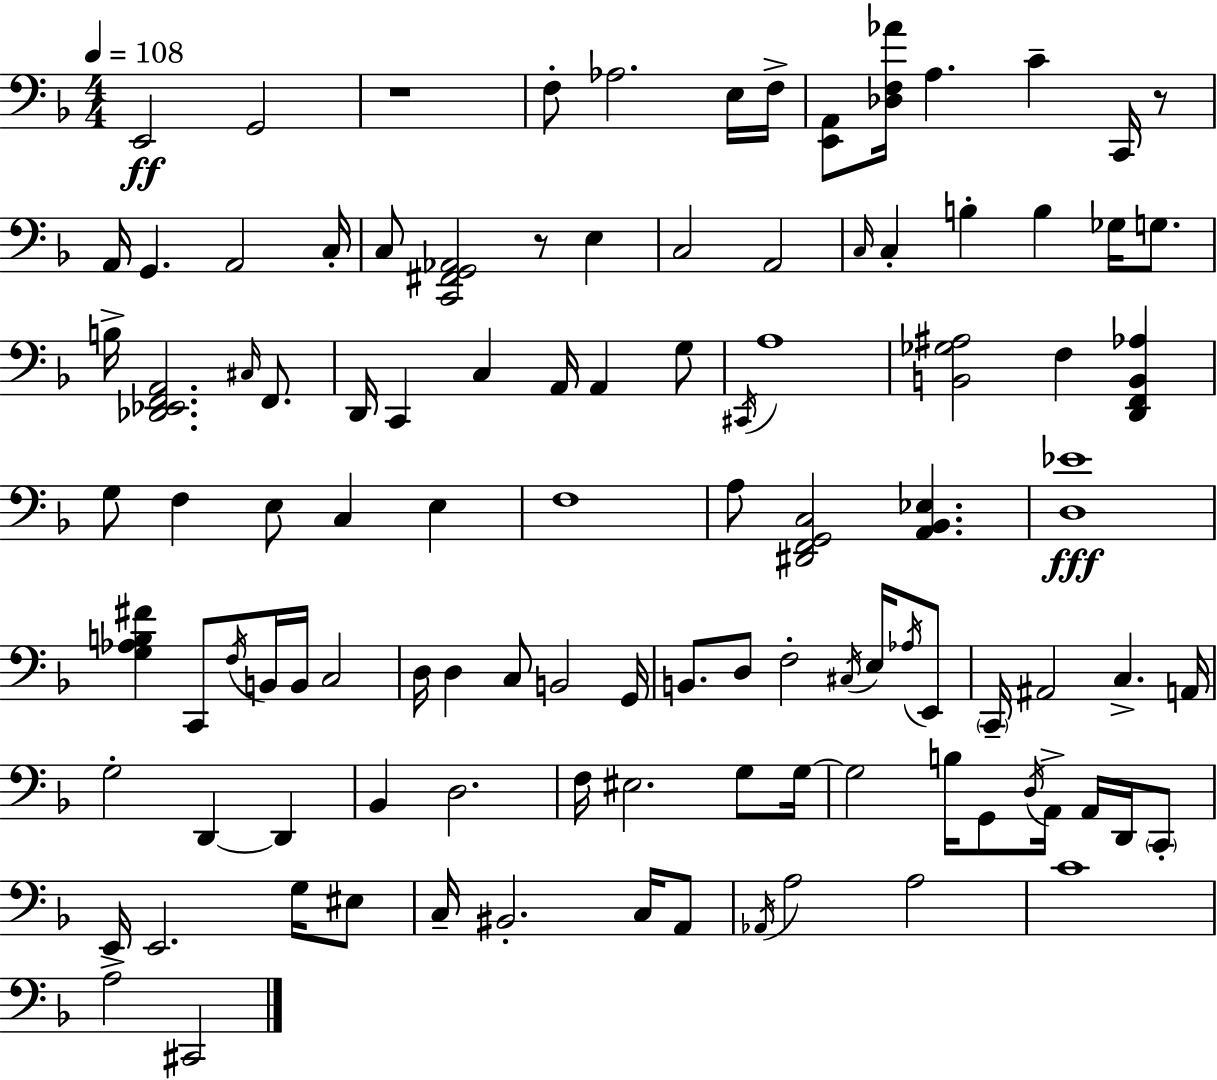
{
  \clef bass
  \numericTimeSignature
  \time 4/4
  \key f \major
  \tempo 4 = 108
  e,2\ff g,2 | r1 | f8-. aes2. e16 f16-> | <e, a,>8 <des f aes'>16 a4. c'4-- c,16 r8 | \break a,16 g,4. a,2 c16-. | c8 <c, fis, g, aes,>2 r8 e4 | c2 a,2 | \grace { c16 } c4-. b4-. b4 ges16 g8. | \break b16-> <des, ees, f, a,>2. \grace { cis16 } f,8. | d,16 c,4 c4 a,16 a,4 g8 | \acciaccatura { cis,16 } a1 | <b, ges ais>2 f4 <d, f, b, aes>4 | \break g8 f4 e8 c4 e4 | f1 | a8 <dis, f, g, c>2 <a, bes, ees>4. | <d ees'>1\fff | \break <g aes b fis'>4 c,8 \acciaccatura { f16 } b,16 b,16 c2 | d16 d4 c8 b,2 g,16 | b,8. d8 f2-. \acciaccatura { cis16 } e16 \acciaccatura { aes16 } e,8 | \parenthesize c,16-- ais,2 c4.-> a,16 | \break g2-. d,4~ d,4 | bes,4 d2. | f16 eis2. g8 g16~ | g2 b16 g,8 \acciaccatura { d16 } a,16-> a,16 d,16 \parenthesize c,8-. | \break e,16 e,2. g16 eis8 | c16-- bis,2.-. c16 a,8 | \acciaccatura { aes,16 } a2 a2 | c'1 | \break a2-> cis,2 | \bar "|."
}